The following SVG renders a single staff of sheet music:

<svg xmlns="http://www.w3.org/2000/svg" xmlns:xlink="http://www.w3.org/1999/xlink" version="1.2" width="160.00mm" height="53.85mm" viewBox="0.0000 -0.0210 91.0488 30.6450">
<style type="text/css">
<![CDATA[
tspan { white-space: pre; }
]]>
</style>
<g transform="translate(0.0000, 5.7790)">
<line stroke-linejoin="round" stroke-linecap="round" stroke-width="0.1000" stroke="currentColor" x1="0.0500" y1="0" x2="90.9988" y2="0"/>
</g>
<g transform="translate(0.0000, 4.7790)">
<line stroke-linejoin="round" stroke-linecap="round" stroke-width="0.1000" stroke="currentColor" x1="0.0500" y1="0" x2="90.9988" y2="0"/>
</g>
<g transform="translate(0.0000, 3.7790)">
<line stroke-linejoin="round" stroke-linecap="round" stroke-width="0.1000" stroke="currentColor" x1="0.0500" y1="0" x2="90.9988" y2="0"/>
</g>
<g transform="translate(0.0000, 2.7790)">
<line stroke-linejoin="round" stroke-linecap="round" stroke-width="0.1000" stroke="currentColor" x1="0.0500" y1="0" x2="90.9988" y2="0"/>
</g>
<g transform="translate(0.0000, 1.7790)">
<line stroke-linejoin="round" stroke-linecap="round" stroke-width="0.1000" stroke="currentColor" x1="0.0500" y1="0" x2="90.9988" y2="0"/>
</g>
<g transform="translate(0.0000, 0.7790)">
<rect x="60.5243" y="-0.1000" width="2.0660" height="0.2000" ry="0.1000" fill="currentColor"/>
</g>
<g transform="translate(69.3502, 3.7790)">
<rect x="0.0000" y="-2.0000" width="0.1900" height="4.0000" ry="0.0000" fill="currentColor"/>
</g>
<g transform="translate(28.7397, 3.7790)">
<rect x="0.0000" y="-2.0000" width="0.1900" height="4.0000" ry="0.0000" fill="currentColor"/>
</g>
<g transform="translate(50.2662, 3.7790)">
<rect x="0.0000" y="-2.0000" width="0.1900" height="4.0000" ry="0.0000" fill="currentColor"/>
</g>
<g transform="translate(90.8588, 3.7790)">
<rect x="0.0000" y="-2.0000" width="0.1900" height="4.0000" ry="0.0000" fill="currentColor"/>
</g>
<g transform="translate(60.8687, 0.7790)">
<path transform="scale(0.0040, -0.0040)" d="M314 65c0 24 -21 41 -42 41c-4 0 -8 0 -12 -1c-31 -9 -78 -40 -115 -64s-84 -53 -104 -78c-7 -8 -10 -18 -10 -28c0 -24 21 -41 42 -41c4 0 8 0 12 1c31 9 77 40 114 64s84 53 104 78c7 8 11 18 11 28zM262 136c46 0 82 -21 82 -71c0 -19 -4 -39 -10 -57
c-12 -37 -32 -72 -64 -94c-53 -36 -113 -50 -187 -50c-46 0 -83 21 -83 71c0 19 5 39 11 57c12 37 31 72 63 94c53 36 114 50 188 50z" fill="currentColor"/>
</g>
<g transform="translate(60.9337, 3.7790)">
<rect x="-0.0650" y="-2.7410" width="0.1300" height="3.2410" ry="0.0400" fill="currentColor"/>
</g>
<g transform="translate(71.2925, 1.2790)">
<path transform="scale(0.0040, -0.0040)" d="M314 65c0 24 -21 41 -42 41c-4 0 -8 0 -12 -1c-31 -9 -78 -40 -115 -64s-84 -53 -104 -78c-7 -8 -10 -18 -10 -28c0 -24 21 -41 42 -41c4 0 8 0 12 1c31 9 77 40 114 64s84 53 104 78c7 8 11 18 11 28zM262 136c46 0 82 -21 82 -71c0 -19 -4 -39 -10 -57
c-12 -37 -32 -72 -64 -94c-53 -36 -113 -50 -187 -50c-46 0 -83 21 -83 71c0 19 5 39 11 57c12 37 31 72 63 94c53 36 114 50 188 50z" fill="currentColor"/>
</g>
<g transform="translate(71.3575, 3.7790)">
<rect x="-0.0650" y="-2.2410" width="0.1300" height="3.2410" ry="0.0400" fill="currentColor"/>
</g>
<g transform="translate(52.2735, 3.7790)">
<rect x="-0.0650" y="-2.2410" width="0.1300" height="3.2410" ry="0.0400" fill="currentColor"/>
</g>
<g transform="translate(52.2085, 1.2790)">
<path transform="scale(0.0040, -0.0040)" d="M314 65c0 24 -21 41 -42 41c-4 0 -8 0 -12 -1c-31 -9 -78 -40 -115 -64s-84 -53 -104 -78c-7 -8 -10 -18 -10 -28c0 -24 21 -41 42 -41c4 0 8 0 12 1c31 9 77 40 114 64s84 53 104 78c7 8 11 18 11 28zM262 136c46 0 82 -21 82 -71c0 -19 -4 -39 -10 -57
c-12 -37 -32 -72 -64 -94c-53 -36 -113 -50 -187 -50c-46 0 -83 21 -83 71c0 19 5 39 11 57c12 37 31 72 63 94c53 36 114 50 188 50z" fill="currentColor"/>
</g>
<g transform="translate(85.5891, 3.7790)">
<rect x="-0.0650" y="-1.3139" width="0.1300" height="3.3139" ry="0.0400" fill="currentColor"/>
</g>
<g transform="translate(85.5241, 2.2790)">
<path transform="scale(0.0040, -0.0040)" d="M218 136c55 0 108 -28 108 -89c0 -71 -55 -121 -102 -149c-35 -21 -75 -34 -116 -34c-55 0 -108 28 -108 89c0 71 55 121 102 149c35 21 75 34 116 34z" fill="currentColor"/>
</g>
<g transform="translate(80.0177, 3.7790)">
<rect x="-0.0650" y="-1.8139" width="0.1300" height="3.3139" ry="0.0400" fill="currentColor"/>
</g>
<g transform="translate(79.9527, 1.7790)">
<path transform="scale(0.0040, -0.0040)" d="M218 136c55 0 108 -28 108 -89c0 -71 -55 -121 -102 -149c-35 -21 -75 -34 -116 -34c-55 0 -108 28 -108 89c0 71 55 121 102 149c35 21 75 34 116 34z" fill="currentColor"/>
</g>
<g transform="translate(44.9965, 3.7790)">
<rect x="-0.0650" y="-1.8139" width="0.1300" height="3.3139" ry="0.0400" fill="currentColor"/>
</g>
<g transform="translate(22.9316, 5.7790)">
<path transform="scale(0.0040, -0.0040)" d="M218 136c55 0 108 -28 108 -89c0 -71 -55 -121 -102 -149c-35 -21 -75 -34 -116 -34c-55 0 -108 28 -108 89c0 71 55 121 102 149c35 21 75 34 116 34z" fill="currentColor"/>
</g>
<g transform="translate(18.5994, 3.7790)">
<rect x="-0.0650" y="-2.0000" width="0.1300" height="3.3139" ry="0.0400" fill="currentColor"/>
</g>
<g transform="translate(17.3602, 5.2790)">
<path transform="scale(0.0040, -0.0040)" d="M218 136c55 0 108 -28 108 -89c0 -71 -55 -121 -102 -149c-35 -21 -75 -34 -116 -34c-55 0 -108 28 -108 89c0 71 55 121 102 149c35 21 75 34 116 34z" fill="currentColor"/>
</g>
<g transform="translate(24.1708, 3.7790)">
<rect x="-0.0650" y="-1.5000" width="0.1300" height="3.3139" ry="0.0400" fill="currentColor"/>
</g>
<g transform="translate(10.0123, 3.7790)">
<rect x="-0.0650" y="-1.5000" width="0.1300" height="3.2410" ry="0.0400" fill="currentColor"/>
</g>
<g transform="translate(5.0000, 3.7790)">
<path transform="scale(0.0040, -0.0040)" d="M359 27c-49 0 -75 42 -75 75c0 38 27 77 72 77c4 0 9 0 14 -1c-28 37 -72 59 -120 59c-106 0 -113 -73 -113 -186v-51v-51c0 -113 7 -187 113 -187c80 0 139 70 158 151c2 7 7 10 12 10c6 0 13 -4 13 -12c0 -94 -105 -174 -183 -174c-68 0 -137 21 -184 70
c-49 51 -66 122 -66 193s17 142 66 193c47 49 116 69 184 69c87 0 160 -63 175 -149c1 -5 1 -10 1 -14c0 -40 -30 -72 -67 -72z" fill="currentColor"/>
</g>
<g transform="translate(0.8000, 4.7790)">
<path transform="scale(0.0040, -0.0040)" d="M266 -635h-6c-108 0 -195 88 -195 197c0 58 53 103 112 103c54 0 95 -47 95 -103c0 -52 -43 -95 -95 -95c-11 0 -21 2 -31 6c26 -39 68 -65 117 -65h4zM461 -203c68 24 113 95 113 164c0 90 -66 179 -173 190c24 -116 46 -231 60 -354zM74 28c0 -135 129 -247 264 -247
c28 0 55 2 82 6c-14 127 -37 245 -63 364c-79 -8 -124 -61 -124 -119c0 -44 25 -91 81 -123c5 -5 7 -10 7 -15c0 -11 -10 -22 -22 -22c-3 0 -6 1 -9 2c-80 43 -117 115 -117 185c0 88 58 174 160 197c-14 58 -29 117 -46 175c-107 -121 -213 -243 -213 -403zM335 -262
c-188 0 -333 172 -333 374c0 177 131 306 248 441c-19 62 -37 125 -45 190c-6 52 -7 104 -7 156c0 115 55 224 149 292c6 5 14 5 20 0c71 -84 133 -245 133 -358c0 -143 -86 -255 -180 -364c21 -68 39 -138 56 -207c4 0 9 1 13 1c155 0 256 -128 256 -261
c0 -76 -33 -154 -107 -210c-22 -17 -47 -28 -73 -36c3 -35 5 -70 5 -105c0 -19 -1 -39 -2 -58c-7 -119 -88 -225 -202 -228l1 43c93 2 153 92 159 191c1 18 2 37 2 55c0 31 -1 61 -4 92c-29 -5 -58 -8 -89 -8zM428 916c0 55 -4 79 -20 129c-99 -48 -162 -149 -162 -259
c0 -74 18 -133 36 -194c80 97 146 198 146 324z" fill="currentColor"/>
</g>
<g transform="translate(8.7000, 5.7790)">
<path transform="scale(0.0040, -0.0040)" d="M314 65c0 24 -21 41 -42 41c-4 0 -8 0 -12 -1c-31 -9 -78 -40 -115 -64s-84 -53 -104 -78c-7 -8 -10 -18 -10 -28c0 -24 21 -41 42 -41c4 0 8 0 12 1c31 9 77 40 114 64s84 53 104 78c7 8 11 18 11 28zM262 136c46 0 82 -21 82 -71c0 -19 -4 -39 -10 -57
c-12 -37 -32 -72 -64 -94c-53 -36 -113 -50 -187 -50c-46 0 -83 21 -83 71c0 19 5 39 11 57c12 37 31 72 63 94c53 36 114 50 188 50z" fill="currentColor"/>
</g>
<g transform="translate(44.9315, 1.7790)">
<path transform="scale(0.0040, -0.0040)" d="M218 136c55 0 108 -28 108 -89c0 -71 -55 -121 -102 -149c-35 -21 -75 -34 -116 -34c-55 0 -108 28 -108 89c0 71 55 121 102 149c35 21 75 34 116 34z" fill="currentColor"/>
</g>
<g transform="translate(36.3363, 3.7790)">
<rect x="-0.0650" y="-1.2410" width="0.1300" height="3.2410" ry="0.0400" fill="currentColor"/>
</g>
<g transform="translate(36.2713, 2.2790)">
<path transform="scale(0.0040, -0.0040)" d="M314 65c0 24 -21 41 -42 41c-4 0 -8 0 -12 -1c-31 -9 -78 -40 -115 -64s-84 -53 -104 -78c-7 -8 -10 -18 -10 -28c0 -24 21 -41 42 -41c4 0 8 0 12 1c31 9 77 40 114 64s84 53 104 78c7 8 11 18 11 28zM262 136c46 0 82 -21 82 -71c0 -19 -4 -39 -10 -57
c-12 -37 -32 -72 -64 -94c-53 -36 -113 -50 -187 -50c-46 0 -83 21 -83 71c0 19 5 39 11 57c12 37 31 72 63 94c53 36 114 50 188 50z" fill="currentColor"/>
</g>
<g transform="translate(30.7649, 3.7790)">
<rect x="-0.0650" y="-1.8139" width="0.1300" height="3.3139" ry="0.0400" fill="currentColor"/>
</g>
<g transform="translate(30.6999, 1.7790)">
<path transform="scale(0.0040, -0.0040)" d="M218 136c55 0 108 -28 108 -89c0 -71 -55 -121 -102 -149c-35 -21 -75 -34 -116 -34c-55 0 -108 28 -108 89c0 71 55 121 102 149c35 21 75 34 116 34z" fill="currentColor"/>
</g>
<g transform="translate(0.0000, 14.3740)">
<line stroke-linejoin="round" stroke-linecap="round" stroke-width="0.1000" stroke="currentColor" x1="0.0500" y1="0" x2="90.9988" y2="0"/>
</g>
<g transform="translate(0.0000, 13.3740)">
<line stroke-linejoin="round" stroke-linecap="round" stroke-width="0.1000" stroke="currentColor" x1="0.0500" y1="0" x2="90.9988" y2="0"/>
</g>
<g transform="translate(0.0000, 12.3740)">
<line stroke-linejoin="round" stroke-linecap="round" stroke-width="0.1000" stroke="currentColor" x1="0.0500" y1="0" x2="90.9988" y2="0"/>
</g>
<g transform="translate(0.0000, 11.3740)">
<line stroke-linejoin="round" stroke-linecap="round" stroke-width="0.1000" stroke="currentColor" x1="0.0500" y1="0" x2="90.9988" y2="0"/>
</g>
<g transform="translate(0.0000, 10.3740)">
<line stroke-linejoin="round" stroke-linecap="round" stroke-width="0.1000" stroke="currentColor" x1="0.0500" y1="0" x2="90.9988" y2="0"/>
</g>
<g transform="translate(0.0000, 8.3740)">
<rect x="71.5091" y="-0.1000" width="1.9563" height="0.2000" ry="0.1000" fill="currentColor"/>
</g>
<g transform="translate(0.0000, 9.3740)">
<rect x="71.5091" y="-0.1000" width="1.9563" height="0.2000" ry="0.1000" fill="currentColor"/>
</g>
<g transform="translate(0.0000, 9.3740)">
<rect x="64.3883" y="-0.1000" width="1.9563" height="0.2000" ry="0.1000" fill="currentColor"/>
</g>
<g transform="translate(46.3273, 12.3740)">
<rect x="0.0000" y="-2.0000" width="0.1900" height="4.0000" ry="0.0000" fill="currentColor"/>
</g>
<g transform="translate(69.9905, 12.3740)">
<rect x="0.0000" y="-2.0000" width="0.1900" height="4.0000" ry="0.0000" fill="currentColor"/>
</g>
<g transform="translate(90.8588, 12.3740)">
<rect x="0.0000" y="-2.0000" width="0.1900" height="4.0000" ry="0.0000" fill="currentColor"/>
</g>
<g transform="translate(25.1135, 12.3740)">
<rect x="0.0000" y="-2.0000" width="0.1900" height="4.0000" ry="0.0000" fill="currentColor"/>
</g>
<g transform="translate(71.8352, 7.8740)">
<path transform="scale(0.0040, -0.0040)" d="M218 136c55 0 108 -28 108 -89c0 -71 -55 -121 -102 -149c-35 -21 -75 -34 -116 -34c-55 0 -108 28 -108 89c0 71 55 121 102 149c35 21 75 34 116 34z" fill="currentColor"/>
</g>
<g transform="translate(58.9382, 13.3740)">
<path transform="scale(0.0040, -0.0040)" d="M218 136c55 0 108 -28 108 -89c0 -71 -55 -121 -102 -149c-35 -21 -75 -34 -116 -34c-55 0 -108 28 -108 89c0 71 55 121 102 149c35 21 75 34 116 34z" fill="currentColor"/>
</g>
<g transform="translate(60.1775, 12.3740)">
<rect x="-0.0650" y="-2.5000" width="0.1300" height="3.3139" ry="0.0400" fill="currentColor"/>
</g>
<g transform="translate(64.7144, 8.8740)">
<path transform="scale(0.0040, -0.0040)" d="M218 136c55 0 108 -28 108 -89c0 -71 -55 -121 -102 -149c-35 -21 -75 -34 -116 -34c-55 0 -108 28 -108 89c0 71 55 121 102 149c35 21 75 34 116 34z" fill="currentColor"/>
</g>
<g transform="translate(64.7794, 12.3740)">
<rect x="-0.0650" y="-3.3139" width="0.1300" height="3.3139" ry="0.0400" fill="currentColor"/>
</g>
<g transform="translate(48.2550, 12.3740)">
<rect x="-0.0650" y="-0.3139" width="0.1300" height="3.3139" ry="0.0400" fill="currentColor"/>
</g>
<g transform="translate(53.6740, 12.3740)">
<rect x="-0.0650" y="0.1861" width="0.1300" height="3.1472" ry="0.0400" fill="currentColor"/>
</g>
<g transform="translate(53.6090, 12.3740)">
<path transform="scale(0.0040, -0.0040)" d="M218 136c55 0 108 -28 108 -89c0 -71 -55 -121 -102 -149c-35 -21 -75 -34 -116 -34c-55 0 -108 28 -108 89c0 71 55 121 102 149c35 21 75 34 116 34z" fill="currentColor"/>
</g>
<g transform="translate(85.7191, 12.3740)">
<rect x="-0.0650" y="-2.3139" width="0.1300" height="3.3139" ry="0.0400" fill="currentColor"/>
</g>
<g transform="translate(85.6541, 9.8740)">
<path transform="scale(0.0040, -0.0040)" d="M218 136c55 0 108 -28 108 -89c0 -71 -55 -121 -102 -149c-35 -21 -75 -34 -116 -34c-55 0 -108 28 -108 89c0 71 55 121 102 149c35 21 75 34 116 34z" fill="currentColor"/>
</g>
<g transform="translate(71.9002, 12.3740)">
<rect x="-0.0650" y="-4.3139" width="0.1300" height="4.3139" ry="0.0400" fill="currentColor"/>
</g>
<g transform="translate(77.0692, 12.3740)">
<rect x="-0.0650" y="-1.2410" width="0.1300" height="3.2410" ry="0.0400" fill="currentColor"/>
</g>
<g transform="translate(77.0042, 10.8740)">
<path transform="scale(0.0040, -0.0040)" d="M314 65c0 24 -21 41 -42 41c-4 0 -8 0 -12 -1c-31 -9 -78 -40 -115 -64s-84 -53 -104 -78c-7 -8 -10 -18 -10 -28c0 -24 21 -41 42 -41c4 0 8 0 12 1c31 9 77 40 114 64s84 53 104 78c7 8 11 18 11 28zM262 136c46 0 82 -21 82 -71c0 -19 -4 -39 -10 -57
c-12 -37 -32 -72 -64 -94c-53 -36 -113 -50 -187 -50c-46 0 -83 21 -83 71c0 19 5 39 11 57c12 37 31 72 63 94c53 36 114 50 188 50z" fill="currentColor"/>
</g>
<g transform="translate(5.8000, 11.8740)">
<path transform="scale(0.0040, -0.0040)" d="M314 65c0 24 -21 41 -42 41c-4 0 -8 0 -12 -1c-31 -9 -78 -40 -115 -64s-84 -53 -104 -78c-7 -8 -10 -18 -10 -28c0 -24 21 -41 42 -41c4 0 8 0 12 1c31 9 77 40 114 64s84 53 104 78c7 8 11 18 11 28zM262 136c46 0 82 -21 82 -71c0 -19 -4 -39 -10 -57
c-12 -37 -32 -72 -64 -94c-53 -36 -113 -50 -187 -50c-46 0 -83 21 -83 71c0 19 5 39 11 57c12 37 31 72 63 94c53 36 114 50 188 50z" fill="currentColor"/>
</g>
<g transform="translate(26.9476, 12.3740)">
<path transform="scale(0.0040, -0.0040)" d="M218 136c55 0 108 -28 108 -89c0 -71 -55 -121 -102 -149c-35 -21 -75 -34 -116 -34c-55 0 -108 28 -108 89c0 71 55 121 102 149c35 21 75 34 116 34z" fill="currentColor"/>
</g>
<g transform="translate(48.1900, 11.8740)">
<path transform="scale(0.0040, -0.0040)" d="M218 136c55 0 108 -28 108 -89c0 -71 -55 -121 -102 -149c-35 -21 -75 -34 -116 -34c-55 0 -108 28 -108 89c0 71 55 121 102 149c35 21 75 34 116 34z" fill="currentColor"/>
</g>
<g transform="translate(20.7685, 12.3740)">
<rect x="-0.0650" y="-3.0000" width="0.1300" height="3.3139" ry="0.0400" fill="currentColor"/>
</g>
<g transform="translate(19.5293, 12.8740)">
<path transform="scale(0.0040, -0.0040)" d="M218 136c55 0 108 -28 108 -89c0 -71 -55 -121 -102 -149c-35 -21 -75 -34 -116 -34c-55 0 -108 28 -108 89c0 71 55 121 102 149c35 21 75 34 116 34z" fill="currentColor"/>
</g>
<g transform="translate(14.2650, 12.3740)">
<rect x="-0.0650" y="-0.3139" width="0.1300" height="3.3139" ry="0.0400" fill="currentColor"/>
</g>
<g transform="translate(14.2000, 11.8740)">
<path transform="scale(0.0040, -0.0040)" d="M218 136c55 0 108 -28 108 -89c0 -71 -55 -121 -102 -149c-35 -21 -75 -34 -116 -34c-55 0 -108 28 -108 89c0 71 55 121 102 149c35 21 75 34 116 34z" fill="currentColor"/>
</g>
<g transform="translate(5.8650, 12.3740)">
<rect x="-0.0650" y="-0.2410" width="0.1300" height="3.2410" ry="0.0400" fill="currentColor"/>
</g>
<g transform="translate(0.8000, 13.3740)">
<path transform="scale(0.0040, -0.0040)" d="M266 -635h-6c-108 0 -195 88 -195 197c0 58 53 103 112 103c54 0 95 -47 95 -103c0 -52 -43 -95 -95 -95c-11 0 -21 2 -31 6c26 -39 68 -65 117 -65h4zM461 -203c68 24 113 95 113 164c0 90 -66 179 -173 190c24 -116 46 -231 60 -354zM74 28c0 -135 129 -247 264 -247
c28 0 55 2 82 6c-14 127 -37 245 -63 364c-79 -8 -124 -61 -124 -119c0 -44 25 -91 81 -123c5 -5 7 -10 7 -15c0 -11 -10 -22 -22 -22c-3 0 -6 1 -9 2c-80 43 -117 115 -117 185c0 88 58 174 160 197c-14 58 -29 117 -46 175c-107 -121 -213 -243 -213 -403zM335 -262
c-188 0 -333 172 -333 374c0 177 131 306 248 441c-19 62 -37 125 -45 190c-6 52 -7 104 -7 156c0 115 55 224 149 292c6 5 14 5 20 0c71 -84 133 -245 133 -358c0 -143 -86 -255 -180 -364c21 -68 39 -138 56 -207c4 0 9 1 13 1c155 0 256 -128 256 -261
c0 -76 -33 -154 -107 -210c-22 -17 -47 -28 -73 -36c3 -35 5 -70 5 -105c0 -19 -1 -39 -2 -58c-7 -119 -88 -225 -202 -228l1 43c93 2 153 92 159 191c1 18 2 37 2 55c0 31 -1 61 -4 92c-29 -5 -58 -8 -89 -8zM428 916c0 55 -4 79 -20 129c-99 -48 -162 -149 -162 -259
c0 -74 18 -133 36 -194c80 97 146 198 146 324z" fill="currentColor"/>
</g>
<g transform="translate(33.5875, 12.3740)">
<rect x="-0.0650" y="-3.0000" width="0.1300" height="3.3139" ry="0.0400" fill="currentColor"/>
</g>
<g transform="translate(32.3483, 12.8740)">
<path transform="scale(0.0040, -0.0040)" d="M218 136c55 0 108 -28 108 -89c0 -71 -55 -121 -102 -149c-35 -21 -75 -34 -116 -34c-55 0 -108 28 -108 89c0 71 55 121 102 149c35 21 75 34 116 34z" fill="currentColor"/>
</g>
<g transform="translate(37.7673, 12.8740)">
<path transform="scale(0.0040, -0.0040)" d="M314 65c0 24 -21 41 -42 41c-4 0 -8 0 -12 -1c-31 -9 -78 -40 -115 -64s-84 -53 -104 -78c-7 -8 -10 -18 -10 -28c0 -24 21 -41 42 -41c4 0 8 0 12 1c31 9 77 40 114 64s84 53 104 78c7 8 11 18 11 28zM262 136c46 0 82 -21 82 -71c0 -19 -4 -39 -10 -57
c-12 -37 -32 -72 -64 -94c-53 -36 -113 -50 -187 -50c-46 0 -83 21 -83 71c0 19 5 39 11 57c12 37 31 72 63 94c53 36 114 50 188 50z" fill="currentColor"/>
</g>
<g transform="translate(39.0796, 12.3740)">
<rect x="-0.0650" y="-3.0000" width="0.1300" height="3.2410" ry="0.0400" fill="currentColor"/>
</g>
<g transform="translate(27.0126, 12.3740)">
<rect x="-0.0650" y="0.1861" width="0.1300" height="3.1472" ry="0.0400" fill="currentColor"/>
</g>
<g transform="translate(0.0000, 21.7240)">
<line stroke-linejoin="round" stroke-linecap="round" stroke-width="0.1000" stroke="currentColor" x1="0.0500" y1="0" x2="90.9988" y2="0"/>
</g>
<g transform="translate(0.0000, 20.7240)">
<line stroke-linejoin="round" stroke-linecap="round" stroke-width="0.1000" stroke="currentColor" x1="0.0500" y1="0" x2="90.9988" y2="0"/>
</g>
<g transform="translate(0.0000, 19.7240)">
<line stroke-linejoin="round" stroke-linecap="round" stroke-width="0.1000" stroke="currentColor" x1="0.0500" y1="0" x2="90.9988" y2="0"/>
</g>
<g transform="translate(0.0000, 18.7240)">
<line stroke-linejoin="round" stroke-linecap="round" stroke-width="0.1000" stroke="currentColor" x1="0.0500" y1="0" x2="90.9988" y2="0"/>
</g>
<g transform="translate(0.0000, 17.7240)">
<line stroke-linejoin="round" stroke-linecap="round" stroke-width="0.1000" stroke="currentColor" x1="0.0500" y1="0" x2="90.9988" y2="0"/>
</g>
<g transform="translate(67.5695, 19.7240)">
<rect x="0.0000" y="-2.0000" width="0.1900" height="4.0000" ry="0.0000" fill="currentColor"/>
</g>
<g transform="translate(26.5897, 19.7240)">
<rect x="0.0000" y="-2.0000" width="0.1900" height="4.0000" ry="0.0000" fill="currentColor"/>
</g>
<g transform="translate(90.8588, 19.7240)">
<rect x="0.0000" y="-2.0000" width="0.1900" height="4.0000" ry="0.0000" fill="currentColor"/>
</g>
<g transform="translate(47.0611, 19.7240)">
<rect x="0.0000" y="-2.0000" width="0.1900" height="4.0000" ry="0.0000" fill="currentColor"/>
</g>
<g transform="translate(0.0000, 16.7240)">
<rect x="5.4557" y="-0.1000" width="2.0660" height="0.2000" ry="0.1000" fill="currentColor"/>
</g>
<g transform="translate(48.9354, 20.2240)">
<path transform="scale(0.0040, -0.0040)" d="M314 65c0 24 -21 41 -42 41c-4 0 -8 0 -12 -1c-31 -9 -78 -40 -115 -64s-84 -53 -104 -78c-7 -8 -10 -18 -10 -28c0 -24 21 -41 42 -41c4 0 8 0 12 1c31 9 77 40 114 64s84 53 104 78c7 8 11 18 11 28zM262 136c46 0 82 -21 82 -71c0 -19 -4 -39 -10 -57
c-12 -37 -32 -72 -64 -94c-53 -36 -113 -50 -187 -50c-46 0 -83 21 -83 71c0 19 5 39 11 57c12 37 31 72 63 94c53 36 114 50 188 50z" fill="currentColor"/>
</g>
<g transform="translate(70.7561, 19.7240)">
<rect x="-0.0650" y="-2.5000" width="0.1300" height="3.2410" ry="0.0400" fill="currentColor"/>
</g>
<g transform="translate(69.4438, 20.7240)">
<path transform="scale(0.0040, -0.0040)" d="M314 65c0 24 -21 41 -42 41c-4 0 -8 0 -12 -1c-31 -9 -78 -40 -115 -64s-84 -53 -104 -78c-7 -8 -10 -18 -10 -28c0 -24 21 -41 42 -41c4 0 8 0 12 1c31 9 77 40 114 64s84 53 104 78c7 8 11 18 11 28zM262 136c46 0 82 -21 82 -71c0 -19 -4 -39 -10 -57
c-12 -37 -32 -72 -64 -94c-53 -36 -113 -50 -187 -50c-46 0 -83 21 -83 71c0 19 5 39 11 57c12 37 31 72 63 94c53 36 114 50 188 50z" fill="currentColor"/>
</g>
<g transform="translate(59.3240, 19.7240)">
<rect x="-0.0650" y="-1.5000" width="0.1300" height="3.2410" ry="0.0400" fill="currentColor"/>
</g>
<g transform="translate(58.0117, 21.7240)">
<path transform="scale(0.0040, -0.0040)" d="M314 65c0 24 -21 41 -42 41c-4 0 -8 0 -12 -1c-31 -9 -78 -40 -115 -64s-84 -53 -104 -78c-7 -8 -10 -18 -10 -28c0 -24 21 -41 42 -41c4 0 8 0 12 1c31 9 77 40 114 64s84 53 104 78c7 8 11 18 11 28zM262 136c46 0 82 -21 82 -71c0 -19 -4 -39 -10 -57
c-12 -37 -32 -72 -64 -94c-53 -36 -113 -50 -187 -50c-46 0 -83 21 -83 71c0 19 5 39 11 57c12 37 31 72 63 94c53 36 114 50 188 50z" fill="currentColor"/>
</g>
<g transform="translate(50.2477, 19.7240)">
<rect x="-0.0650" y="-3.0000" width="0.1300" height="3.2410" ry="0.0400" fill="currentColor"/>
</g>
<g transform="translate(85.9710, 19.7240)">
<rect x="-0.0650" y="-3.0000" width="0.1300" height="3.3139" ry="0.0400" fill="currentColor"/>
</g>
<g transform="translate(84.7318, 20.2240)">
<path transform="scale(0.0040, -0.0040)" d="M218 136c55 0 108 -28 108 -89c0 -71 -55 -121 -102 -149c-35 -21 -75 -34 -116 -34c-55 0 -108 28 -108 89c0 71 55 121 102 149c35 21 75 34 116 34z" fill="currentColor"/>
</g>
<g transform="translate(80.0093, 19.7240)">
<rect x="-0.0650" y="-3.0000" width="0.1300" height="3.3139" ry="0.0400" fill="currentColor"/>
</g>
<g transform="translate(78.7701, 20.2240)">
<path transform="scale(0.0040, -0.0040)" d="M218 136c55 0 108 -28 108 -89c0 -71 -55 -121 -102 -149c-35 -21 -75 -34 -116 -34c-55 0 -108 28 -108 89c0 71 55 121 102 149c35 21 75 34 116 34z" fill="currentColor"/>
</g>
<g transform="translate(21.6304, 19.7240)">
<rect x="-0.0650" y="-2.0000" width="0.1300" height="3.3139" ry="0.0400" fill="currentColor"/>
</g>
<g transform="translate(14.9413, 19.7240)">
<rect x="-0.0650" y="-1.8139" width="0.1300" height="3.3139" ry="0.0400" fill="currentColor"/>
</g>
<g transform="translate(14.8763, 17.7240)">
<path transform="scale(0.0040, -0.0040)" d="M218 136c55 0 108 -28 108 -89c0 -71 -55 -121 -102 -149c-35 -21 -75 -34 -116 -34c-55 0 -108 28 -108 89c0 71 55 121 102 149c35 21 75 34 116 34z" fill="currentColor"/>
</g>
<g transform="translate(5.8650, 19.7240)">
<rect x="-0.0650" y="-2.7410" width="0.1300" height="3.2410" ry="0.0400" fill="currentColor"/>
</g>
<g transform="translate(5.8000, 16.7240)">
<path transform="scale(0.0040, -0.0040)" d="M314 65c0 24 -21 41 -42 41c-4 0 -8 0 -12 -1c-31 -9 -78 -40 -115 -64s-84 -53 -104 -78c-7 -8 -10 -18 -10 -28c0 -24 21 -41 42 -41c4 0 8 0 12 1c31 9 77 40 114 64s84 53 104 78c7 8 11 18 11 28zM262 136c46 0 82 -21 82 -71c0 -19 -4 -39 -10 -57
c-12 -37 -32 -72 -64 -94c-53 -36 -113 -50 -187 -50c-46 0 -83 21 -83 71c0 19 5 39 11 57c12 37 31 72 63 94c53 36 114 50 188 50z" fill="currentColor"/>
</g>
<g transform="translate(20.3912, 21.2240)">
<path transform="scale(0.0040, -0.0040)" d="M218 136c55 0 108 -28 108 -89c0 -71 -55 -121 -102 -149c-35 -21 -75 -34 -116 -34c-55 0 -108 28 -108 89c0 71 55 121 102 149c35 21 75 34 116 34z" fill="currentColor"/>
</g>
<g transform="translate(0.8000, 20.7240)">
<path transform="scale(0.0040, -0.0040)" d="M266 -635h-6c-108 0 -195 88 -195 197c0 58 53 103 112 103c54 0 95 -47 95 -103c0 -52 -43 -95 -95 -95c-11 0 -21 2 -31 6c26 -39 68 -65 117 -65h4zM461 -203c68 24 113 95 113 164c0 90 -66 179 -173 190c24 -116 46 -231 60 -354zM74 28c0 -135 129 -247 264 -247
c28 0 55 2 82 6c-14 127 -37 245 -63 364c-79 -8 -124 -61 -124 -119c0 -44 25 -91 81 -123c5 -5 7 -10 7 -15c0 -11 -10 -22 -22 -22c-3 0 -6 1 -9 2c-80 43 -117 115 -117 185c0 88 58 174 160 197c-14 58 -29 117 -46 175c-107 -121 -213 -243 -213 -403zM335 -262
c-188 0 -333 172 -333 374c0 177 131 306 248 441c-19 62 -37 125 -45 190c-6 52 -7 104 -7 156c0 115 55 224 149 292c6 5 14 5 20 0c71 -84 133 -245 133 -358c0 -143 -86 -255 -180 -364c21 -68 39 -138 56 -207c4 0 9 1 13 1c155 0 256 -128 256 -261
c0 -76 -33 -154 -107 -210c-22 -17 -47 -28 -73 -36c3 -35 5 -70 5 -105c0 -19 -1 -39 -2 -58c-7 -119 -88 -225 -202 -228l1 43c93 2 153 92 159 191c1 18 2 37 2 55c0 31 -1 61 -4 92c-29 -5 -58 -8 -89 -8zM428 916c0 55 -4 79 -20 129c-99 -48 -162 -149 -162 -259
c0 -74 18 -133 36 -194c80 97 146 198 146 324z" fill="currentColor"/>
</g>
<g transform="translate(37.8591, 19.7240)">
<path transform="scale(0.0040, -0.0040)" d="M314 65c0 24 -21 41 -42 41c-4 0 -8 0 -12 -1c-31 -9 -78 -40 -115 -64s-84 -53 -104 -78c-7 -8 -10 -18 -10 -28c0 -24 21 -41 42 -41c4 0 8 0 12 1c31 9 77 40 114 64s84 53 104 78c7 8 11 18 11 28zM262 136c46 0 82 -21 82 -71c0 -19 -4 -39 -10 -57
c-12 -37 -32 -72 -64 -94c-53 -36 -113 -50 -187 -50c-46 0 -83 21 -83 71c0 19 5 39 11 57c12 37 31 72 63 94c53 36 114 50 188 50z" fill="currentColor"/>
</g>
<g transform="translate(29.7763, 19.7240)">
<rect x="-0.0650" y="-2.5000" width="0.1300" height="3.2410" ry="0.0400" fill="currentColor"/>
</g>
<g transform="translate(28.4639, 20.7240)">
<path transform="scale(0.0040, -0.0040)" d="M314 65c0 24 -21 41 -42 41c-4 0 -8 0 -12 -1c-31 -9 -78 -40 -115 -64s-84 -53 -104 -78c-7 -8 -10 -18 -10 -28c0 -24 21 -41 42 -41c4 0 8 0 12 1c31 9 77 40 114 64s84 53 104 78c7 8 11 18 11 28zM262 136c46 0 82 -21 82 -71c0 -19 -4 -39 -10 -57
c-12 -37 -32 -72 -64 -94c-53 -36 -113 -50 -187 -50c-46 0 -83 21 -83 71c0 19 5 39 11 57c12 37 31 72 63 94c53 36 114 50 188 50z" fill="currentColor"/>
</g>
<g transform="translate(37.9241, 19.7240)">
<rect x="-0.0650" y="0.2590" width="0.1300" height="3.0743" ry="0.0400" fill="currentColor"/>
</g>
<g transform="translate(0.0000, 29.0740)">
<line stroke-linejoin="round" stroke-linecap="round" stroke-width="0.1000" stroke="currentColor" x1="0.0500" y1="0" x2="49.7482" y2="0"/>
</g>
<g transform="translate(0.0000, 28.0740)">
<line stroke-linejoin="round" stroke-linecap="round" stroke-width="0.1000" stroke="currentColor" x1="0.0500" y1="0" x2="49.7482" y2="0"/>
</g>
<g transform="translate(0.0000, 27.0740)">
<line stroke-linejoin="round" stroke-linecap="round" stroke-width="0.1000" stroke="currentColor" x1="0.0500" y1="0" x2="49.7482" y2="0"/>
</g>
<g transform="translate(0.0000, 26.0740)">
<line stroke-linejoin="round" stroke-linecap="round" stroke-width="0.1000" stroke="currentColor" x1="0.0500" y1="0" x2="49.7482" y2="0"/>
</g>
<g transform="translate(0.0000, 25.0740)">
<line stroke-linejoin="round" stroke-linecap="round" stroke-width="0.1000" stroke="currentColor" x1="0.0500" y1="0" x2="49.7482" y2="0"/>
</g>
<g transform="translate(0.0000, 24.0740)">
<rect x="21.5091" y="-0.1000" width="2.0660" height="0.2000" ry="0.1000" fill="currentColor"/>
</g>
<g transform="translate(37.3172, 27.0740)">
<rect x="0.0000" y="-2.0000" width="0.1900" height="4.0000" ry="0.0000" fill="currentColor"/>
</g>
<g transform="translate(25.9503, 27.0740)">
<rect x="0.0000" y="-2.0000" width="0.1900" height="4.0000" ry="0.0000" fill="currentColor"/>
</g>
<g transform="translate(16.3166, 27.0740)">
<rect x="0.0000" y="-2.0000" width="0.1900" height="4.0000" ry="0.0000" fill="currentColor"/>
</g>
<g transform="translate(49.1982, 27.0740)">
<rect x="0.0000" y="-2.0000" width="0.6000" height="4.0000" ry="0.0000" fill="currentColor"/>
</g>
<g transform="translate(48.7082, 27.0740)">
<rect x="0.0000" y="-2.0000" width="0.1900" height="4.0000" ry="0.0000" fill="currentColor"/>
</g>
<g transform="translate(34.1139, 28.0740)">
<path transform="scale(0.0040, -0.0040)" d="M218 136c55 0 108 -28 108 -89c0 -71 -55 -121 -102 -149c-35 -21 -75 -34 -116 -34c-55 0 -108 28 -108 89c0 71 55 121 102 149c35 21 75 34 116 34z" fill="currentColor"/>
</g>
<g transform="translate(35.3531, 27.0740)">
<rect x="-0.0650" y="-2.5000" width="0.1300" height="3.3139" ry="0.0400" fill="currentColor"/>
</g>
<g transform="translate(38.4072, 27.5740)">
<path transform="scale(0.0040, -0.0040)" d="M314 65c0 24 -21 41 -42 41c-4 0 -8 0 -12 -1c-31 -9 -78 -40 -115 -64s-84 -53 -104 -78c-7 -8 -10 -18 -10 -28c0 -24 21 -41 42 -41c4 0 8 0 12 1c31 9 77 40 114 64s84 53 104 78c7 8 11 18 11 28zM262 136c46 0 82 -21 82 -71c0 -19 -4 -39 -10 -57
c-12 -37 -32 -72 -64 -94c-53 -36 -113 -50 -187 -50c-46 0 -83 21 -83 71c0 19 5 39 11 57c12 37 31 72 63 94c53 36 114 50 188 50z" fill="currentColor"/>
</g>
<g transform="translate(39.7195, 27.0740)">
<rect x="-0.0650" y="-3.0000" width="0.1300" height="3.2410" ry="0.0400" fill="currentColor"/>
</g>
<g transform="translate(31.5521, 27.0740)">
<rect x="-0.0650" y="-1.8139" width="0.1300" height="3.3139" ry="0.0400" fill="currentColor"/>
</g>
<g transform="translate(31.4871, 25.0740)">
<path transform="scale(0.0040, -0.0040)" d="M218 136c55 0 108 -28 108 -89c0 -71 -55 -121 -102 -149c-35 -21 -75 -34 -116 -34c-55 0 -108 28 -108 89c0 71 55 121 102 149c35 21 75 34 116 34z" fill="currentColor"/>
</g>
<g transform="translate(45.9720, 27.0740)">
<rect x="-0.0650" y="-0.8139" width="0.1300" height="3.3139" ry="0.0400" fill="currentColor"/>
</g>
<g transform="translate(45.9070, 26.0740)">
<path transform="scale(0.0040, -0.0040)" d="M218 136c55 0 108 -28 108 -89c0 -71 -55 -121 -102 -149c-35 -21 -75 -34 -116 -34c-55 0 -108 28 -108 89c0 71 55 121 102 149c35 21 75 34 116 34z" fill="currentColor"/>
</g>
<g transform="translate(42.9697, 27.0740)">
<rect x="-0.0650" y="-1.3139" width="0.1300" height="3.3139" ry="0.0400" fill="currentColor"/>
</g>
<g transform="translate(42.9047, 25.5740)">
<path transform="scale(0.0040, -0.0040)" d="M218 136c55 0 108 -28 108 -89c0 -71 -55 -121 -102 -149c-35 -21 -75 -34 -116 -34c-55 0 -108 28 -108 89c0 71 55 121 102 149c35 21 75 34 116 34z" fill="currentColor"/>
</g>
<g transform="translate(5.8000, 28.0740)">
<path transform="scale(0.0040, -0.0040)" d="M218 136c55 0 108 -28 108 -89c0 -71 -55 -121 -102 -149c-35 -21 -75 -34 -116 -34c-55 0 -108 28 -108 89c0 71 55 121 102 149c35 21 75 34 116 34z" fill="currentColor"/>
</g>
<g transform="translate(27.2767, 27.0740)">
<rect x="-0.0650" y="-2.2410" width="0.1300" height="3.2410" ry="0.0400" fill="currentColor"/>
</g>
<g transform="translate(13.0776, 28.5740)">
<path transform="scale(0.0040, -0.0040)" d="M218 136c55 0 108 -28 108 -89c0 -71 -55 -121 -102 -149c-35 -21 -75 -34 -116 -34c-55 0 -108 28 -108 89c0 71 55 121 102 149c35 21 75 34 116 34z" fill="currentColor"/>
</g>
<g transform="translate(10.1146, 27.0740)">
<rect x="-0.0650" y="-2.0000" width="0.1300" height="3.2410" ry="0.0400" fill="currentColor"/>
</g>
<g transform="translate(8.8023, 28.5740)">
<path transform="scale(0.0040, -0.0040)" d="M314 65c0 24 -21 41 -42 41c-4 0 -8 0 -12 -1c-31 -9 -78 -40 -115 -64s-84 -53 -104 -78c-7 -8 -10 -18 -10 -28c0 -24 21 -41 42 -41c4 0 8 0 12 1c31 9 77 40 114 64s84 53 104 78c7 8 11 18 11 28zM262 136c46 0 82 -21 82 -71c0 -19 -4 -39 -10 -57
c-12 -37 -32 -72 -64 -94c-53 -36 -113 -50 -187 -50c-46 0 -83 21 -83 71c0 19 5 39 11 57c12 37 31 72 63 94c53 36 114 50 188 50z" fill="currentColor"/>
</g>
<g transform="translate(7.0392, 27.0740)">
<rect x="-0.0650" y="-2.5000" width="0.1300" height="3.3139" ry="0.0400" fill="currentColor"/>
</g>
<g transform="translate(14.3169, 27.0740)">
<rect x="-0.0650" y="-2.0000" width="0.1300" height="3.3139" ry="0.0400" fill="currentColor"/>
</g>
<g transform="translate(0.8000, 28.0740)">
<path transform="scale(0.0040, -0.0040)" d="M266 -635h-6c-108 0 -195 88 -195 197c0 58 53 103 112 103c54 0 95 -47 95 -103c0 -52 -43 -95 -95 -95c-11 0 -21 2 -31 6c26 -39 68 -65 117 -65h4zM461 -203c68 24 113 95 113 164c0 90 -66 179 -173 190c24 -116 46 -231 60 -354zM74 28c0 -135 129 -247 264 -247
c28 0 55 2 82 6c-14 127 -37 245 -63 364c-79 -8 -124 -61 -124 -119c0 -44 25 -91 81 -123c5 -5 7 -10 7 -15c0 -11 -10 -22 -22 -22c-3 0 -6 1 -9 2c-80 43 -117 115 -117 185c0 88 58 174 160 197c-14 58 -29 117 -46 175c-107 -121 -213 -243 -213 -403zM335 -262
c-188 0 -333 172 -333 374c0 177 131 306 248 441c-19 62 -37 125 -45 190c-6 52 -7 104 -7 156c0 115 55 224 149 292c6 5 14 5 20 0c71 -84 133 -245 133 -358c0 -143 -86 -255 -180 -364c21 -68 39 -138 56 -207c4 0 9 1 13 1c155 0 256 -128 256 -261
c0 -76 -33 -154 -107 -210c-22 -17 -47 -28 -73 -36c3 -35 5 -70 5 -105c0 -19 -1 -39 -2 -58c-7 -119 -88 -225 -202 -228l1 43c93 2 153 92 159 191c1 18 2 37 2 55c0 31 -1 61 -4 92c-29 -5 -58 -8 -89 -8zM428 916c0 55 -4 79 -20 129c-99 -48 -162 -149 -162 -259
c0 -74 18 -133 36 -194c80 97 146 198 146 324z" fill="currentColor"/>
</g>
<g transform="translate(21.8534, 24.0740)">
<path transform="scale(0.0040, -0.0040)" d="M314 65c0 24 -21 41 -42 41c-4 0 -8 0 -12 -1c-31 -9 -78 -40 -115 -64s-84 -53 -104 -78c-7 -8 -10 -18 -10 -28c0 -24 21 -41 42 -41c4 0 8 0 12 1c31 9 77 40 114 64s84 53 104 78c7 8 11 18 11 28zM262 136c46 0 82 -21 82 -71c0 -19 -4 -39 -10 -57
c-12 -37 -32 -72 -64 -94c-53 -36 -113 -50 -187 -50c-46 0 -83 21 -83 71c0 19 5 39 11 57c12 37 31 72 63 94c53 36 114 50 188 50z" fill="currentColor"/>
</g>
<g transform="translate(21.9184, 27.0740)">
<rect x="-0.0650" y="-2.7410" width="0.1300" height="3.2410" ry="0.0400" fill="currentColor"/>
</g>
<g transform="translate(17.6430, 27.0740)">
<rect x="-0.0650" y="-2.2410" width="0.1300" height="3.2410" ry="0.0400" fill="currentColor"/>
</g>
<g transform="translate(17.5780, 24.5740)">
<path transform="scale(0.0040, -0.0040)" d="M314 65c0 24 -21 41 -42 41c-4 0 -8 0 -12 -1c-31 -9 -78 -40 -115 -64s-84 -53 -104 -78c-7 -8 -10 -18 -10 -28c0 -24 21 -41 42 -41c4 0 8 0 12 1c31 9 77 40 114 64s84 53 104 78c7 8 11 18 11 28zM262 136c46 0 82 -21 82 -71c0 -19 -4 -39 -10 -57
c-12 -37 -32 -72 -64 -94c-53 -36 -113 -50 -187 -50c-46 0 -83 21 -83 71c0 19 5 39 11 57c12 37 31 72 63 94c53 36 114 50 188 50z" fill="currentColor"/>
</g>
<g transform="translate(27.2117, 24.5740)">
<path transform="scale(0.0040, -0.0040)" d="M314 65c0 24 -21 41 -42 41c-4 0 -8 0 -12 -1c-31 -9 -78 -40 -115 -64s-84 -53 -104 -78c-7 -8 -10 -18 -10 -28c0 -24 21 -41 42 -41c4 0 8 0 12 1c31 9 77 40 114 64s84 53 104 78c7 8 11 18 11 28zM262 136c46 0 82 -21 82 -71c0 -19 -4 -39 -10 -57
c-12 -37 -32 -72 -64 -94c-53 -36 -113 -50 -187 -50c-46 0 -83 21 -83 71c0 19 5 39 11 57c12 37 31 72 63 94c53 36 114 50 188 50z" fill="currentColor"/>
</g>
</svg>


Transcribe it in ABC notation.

X:1
T:
M:C
L:1/8
K:C
E4 F2 E2 | f2 e4 f2 | g4 a4 | g4 f2 e2 |
c4 c2 A2 | B2 A2 A4 | c2 B2 G2 b2 | d'2 e4 g2 |
a4 f2 F2 | G4 B4 | A4 E4 | G4 A2 A2 |
G2 F4 F2 | g4 a4 | g4 f2 G2 | A4 e2 d2 |]